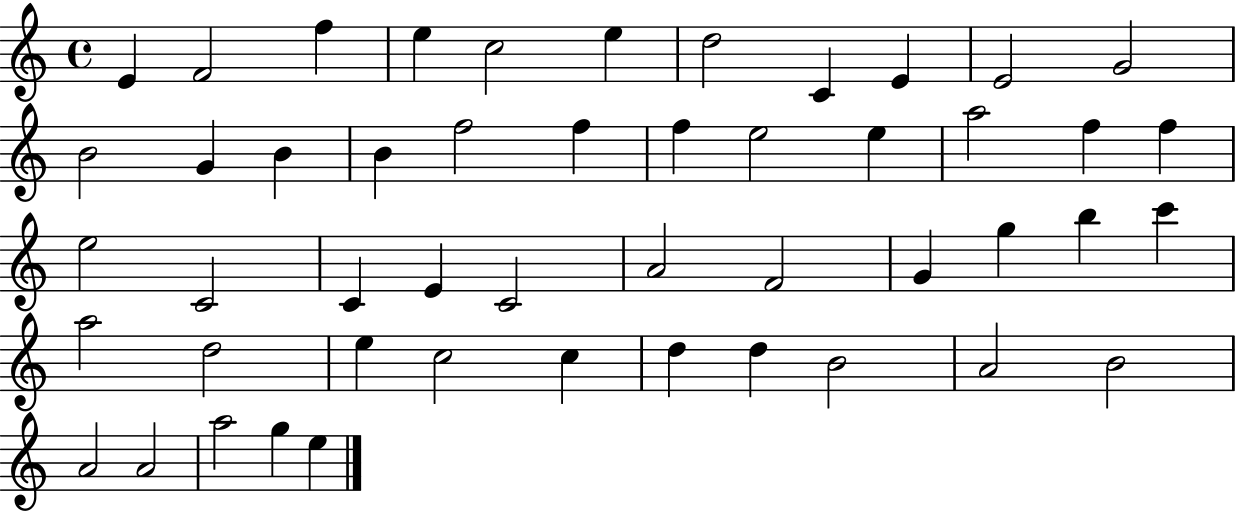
X:1
T:
M:C
L:1/8
K:C
E2 F4 f2 | e2 c4 e2 | d4 C2 E2 | E4 G4 |
B4 G2 B2 | B2 f4 f2 | f2 e4 e2 | a4 f2 f2 |
e4 C4 | C2 E2 C4 | A4 F4 | G2 g2 b2 c'2 |
a4 d4 | e2 c4 c2 | d2 d2 B4 | A4 B4 |
A4 A4 | a4 g2 e2 |]